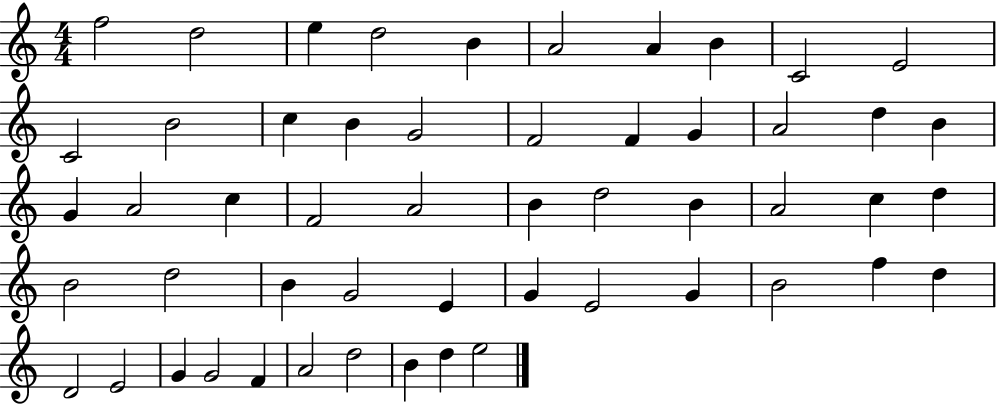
F5/h D5/h E5/q D5/h B4/q A4/h A4/q B4/q C4/h E4/h C4/h B4/h C5/q B4/q G4/h F4/h F4/q G4/q A4/h D5/q B4/q G4/q A4/h C5/q F4/h A4/h B4/q D5/h B4/q A4/h C5/q D5/q B4/h D5/h B4/q G4/h E4/q G4/q E4/h G4/q B4/h F5/q D5/q D4/h E4/h G4/q G4/h F4/q A4/h D5/h B4/q D5/q E5/h